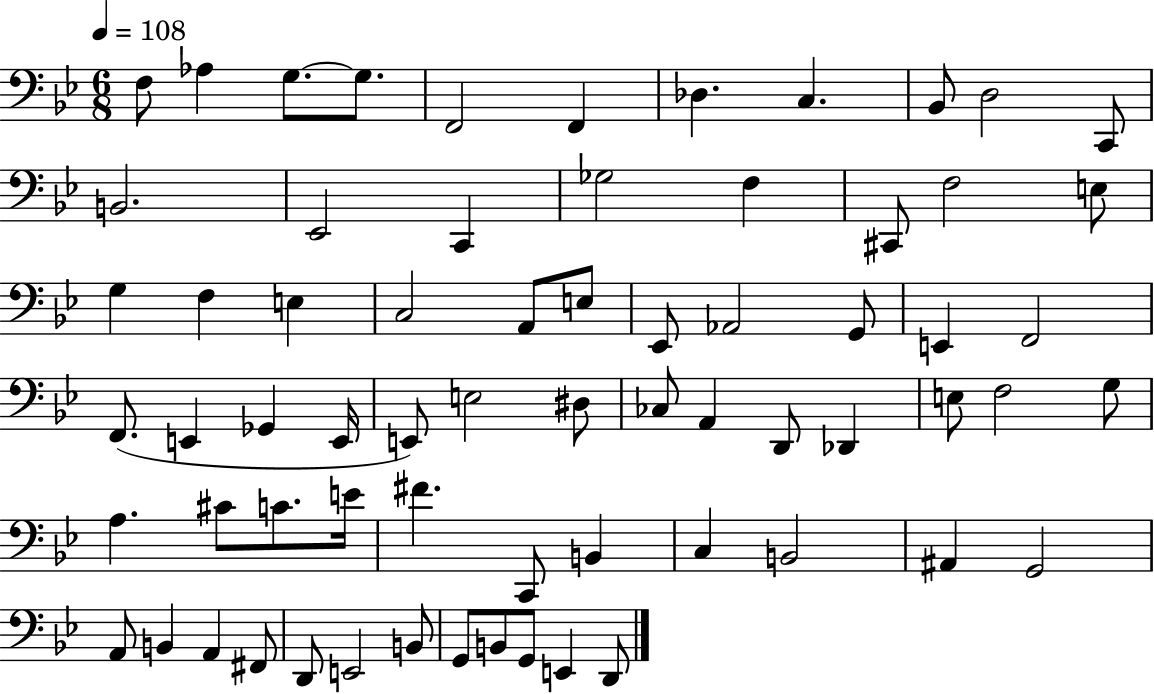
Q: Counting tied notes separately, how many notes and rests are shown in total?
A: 67